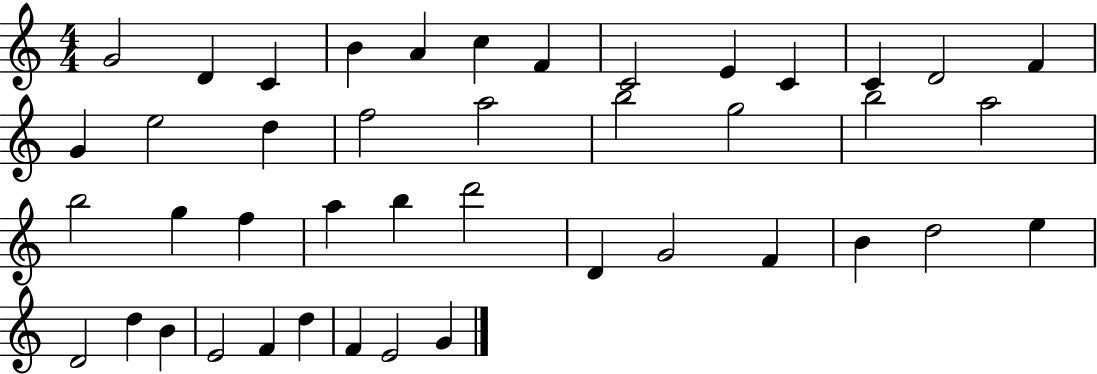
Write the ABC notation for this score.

X:1
T:
M:4/4
L:1/8
K:C
G4 D2 C2 | B2 A2 c2 F2 | C4 E2 C2 | C2 D4 F2 |
G2 e4 d2 | f4 a4 | b4 g4 | b4 a4 |
b4 g2 f2 | a2 b2 d'4 | D2 G4 F2 | B2 d4 e2 |
D4 d2 B2 | E4 F2 d2 | F2 E4 G2 |]